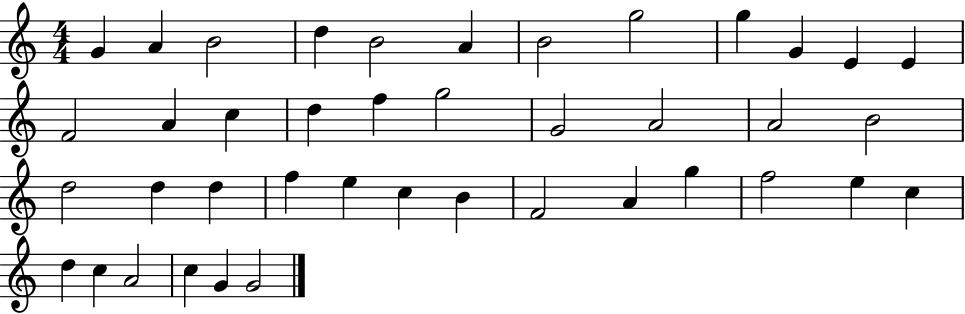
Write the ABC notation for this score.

X:1
T:
M:4/4
L:1/8
K:C
G2 A2 B4 | d2 B4 A2 | B4 g4 | g2 G2 E2 E2 |
F4 A2 c2 | d2 f2 g4 | G4 A4 | A4 B4 |
d4 d2 d2 | f2 e2 c2 B2 | F4 A2 g2 | f4 e2 c2 |
d2 c2 A4 | c2 G2 G4 |]